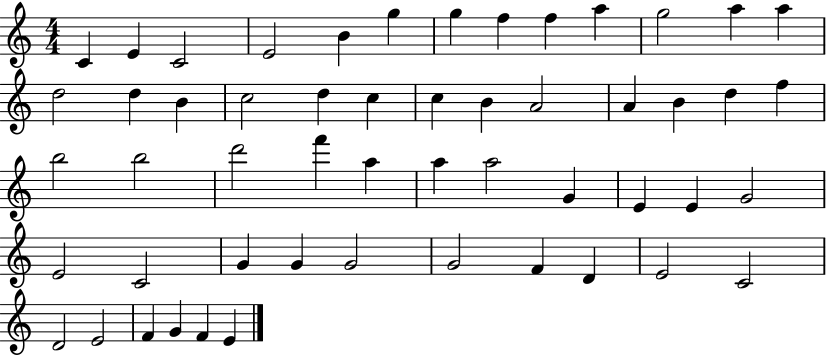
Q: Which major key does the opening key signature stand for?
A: C major